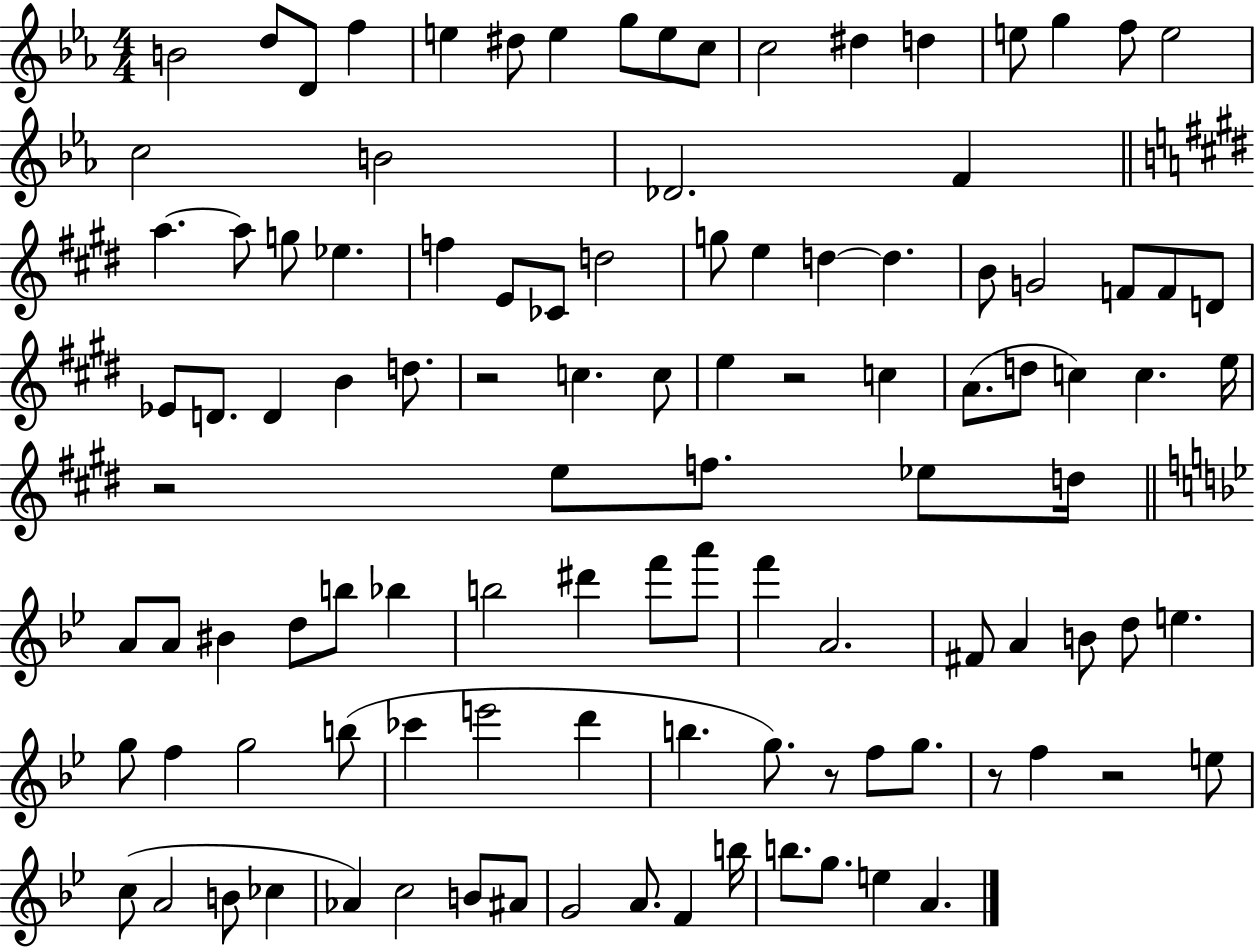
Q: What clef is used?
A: treble